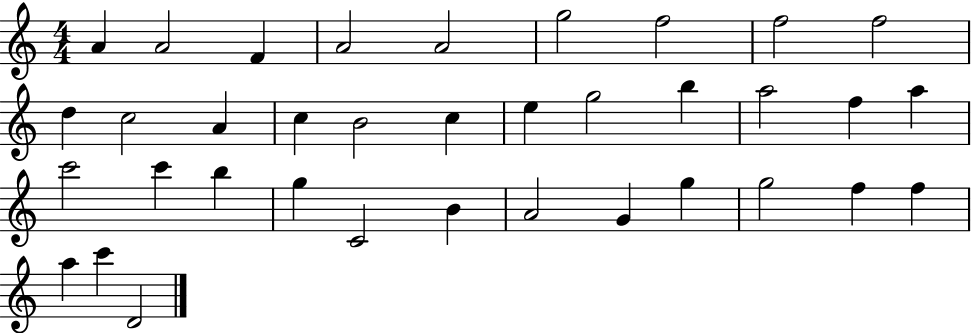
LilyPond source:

{
  \clef treble
  \numericTimeSignature
  \time 4/4
  \key c \major
  a'4 a'2 f'4 | a'2 a'2 | g''2 f''2 | f''2 f''2 | \break d''4 c''2 a'4 | c''4 b'2 c''4 | e''4 g''2 b''4 | a''2 f''4 a''4 | \break c'''2 c'''4 b''4 | g''4 c'2 b'4 | a'2 g'4 g''4 | g''2 f''4 f''4 | \break a''4 c'''4 d'2 | \bar "|."
}